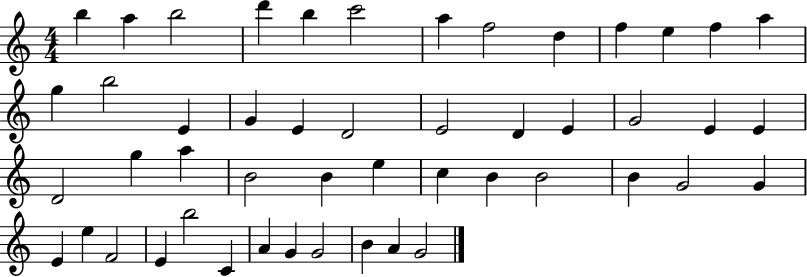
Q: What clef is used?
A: treble